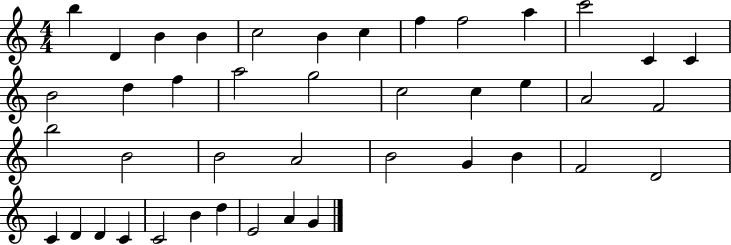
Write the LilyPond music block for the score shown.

{
  \clef treble
  \numericTimeSignature
  \time 4/4
  \key c \major
  b''4 d'4 b'4 b'4 | c''2 b'4 c''4 | f''4 f''2 a''4 | c'''2 c'4 c'4 | \break b'2 d''4 f''4 | a''2 g''2 | c''2 c''4 e''4 | a'2 f'2 | \break b''2 b'2 | b'2 a'2 | b'2 g'4 b'4 | f'2 d'2 | \break c'4 d'4 d'4 c'4 | c'2 b'4 d''4 | e'2 a'4 g'4 | \bar "|."
}